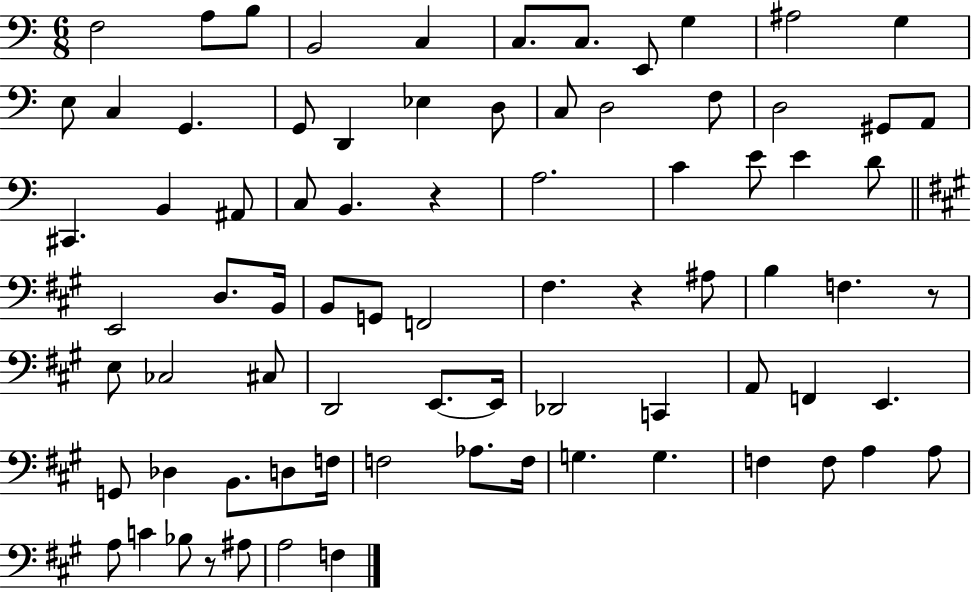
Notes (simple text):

F3/h A3/e B3/e B2/h C3/q C3/e. C3/e. E2/e G3/q A#3/h G3/q E3/e C3/q G2/q. G2/e D2/q Eb3/q D3/e C3/e D3/h F3/e D3/h G#2/e A2/e C#2/q. B2/q A#2/e C3/e B2/q. R/q A3/h. C4/q E4/e E4/q D4/e E2/h D3/e. B2/s B2/e G2/e F2/h F#3/q. R/q A#3/e B3/q F3/q. R/e E3/e Cb3/h C#3/e D2/h E2/e. E2/s Db2/h C2/q A2/e F2/q E2/q. G2/e Db3/q B2/e. D3/e F3/s F3/h Ab3/e. F3/s G3/q. G3/q. F3/q F3/e A3/q A3/e A3/e C4/q Bb3/e R/e A#3/e A3/h F3/q